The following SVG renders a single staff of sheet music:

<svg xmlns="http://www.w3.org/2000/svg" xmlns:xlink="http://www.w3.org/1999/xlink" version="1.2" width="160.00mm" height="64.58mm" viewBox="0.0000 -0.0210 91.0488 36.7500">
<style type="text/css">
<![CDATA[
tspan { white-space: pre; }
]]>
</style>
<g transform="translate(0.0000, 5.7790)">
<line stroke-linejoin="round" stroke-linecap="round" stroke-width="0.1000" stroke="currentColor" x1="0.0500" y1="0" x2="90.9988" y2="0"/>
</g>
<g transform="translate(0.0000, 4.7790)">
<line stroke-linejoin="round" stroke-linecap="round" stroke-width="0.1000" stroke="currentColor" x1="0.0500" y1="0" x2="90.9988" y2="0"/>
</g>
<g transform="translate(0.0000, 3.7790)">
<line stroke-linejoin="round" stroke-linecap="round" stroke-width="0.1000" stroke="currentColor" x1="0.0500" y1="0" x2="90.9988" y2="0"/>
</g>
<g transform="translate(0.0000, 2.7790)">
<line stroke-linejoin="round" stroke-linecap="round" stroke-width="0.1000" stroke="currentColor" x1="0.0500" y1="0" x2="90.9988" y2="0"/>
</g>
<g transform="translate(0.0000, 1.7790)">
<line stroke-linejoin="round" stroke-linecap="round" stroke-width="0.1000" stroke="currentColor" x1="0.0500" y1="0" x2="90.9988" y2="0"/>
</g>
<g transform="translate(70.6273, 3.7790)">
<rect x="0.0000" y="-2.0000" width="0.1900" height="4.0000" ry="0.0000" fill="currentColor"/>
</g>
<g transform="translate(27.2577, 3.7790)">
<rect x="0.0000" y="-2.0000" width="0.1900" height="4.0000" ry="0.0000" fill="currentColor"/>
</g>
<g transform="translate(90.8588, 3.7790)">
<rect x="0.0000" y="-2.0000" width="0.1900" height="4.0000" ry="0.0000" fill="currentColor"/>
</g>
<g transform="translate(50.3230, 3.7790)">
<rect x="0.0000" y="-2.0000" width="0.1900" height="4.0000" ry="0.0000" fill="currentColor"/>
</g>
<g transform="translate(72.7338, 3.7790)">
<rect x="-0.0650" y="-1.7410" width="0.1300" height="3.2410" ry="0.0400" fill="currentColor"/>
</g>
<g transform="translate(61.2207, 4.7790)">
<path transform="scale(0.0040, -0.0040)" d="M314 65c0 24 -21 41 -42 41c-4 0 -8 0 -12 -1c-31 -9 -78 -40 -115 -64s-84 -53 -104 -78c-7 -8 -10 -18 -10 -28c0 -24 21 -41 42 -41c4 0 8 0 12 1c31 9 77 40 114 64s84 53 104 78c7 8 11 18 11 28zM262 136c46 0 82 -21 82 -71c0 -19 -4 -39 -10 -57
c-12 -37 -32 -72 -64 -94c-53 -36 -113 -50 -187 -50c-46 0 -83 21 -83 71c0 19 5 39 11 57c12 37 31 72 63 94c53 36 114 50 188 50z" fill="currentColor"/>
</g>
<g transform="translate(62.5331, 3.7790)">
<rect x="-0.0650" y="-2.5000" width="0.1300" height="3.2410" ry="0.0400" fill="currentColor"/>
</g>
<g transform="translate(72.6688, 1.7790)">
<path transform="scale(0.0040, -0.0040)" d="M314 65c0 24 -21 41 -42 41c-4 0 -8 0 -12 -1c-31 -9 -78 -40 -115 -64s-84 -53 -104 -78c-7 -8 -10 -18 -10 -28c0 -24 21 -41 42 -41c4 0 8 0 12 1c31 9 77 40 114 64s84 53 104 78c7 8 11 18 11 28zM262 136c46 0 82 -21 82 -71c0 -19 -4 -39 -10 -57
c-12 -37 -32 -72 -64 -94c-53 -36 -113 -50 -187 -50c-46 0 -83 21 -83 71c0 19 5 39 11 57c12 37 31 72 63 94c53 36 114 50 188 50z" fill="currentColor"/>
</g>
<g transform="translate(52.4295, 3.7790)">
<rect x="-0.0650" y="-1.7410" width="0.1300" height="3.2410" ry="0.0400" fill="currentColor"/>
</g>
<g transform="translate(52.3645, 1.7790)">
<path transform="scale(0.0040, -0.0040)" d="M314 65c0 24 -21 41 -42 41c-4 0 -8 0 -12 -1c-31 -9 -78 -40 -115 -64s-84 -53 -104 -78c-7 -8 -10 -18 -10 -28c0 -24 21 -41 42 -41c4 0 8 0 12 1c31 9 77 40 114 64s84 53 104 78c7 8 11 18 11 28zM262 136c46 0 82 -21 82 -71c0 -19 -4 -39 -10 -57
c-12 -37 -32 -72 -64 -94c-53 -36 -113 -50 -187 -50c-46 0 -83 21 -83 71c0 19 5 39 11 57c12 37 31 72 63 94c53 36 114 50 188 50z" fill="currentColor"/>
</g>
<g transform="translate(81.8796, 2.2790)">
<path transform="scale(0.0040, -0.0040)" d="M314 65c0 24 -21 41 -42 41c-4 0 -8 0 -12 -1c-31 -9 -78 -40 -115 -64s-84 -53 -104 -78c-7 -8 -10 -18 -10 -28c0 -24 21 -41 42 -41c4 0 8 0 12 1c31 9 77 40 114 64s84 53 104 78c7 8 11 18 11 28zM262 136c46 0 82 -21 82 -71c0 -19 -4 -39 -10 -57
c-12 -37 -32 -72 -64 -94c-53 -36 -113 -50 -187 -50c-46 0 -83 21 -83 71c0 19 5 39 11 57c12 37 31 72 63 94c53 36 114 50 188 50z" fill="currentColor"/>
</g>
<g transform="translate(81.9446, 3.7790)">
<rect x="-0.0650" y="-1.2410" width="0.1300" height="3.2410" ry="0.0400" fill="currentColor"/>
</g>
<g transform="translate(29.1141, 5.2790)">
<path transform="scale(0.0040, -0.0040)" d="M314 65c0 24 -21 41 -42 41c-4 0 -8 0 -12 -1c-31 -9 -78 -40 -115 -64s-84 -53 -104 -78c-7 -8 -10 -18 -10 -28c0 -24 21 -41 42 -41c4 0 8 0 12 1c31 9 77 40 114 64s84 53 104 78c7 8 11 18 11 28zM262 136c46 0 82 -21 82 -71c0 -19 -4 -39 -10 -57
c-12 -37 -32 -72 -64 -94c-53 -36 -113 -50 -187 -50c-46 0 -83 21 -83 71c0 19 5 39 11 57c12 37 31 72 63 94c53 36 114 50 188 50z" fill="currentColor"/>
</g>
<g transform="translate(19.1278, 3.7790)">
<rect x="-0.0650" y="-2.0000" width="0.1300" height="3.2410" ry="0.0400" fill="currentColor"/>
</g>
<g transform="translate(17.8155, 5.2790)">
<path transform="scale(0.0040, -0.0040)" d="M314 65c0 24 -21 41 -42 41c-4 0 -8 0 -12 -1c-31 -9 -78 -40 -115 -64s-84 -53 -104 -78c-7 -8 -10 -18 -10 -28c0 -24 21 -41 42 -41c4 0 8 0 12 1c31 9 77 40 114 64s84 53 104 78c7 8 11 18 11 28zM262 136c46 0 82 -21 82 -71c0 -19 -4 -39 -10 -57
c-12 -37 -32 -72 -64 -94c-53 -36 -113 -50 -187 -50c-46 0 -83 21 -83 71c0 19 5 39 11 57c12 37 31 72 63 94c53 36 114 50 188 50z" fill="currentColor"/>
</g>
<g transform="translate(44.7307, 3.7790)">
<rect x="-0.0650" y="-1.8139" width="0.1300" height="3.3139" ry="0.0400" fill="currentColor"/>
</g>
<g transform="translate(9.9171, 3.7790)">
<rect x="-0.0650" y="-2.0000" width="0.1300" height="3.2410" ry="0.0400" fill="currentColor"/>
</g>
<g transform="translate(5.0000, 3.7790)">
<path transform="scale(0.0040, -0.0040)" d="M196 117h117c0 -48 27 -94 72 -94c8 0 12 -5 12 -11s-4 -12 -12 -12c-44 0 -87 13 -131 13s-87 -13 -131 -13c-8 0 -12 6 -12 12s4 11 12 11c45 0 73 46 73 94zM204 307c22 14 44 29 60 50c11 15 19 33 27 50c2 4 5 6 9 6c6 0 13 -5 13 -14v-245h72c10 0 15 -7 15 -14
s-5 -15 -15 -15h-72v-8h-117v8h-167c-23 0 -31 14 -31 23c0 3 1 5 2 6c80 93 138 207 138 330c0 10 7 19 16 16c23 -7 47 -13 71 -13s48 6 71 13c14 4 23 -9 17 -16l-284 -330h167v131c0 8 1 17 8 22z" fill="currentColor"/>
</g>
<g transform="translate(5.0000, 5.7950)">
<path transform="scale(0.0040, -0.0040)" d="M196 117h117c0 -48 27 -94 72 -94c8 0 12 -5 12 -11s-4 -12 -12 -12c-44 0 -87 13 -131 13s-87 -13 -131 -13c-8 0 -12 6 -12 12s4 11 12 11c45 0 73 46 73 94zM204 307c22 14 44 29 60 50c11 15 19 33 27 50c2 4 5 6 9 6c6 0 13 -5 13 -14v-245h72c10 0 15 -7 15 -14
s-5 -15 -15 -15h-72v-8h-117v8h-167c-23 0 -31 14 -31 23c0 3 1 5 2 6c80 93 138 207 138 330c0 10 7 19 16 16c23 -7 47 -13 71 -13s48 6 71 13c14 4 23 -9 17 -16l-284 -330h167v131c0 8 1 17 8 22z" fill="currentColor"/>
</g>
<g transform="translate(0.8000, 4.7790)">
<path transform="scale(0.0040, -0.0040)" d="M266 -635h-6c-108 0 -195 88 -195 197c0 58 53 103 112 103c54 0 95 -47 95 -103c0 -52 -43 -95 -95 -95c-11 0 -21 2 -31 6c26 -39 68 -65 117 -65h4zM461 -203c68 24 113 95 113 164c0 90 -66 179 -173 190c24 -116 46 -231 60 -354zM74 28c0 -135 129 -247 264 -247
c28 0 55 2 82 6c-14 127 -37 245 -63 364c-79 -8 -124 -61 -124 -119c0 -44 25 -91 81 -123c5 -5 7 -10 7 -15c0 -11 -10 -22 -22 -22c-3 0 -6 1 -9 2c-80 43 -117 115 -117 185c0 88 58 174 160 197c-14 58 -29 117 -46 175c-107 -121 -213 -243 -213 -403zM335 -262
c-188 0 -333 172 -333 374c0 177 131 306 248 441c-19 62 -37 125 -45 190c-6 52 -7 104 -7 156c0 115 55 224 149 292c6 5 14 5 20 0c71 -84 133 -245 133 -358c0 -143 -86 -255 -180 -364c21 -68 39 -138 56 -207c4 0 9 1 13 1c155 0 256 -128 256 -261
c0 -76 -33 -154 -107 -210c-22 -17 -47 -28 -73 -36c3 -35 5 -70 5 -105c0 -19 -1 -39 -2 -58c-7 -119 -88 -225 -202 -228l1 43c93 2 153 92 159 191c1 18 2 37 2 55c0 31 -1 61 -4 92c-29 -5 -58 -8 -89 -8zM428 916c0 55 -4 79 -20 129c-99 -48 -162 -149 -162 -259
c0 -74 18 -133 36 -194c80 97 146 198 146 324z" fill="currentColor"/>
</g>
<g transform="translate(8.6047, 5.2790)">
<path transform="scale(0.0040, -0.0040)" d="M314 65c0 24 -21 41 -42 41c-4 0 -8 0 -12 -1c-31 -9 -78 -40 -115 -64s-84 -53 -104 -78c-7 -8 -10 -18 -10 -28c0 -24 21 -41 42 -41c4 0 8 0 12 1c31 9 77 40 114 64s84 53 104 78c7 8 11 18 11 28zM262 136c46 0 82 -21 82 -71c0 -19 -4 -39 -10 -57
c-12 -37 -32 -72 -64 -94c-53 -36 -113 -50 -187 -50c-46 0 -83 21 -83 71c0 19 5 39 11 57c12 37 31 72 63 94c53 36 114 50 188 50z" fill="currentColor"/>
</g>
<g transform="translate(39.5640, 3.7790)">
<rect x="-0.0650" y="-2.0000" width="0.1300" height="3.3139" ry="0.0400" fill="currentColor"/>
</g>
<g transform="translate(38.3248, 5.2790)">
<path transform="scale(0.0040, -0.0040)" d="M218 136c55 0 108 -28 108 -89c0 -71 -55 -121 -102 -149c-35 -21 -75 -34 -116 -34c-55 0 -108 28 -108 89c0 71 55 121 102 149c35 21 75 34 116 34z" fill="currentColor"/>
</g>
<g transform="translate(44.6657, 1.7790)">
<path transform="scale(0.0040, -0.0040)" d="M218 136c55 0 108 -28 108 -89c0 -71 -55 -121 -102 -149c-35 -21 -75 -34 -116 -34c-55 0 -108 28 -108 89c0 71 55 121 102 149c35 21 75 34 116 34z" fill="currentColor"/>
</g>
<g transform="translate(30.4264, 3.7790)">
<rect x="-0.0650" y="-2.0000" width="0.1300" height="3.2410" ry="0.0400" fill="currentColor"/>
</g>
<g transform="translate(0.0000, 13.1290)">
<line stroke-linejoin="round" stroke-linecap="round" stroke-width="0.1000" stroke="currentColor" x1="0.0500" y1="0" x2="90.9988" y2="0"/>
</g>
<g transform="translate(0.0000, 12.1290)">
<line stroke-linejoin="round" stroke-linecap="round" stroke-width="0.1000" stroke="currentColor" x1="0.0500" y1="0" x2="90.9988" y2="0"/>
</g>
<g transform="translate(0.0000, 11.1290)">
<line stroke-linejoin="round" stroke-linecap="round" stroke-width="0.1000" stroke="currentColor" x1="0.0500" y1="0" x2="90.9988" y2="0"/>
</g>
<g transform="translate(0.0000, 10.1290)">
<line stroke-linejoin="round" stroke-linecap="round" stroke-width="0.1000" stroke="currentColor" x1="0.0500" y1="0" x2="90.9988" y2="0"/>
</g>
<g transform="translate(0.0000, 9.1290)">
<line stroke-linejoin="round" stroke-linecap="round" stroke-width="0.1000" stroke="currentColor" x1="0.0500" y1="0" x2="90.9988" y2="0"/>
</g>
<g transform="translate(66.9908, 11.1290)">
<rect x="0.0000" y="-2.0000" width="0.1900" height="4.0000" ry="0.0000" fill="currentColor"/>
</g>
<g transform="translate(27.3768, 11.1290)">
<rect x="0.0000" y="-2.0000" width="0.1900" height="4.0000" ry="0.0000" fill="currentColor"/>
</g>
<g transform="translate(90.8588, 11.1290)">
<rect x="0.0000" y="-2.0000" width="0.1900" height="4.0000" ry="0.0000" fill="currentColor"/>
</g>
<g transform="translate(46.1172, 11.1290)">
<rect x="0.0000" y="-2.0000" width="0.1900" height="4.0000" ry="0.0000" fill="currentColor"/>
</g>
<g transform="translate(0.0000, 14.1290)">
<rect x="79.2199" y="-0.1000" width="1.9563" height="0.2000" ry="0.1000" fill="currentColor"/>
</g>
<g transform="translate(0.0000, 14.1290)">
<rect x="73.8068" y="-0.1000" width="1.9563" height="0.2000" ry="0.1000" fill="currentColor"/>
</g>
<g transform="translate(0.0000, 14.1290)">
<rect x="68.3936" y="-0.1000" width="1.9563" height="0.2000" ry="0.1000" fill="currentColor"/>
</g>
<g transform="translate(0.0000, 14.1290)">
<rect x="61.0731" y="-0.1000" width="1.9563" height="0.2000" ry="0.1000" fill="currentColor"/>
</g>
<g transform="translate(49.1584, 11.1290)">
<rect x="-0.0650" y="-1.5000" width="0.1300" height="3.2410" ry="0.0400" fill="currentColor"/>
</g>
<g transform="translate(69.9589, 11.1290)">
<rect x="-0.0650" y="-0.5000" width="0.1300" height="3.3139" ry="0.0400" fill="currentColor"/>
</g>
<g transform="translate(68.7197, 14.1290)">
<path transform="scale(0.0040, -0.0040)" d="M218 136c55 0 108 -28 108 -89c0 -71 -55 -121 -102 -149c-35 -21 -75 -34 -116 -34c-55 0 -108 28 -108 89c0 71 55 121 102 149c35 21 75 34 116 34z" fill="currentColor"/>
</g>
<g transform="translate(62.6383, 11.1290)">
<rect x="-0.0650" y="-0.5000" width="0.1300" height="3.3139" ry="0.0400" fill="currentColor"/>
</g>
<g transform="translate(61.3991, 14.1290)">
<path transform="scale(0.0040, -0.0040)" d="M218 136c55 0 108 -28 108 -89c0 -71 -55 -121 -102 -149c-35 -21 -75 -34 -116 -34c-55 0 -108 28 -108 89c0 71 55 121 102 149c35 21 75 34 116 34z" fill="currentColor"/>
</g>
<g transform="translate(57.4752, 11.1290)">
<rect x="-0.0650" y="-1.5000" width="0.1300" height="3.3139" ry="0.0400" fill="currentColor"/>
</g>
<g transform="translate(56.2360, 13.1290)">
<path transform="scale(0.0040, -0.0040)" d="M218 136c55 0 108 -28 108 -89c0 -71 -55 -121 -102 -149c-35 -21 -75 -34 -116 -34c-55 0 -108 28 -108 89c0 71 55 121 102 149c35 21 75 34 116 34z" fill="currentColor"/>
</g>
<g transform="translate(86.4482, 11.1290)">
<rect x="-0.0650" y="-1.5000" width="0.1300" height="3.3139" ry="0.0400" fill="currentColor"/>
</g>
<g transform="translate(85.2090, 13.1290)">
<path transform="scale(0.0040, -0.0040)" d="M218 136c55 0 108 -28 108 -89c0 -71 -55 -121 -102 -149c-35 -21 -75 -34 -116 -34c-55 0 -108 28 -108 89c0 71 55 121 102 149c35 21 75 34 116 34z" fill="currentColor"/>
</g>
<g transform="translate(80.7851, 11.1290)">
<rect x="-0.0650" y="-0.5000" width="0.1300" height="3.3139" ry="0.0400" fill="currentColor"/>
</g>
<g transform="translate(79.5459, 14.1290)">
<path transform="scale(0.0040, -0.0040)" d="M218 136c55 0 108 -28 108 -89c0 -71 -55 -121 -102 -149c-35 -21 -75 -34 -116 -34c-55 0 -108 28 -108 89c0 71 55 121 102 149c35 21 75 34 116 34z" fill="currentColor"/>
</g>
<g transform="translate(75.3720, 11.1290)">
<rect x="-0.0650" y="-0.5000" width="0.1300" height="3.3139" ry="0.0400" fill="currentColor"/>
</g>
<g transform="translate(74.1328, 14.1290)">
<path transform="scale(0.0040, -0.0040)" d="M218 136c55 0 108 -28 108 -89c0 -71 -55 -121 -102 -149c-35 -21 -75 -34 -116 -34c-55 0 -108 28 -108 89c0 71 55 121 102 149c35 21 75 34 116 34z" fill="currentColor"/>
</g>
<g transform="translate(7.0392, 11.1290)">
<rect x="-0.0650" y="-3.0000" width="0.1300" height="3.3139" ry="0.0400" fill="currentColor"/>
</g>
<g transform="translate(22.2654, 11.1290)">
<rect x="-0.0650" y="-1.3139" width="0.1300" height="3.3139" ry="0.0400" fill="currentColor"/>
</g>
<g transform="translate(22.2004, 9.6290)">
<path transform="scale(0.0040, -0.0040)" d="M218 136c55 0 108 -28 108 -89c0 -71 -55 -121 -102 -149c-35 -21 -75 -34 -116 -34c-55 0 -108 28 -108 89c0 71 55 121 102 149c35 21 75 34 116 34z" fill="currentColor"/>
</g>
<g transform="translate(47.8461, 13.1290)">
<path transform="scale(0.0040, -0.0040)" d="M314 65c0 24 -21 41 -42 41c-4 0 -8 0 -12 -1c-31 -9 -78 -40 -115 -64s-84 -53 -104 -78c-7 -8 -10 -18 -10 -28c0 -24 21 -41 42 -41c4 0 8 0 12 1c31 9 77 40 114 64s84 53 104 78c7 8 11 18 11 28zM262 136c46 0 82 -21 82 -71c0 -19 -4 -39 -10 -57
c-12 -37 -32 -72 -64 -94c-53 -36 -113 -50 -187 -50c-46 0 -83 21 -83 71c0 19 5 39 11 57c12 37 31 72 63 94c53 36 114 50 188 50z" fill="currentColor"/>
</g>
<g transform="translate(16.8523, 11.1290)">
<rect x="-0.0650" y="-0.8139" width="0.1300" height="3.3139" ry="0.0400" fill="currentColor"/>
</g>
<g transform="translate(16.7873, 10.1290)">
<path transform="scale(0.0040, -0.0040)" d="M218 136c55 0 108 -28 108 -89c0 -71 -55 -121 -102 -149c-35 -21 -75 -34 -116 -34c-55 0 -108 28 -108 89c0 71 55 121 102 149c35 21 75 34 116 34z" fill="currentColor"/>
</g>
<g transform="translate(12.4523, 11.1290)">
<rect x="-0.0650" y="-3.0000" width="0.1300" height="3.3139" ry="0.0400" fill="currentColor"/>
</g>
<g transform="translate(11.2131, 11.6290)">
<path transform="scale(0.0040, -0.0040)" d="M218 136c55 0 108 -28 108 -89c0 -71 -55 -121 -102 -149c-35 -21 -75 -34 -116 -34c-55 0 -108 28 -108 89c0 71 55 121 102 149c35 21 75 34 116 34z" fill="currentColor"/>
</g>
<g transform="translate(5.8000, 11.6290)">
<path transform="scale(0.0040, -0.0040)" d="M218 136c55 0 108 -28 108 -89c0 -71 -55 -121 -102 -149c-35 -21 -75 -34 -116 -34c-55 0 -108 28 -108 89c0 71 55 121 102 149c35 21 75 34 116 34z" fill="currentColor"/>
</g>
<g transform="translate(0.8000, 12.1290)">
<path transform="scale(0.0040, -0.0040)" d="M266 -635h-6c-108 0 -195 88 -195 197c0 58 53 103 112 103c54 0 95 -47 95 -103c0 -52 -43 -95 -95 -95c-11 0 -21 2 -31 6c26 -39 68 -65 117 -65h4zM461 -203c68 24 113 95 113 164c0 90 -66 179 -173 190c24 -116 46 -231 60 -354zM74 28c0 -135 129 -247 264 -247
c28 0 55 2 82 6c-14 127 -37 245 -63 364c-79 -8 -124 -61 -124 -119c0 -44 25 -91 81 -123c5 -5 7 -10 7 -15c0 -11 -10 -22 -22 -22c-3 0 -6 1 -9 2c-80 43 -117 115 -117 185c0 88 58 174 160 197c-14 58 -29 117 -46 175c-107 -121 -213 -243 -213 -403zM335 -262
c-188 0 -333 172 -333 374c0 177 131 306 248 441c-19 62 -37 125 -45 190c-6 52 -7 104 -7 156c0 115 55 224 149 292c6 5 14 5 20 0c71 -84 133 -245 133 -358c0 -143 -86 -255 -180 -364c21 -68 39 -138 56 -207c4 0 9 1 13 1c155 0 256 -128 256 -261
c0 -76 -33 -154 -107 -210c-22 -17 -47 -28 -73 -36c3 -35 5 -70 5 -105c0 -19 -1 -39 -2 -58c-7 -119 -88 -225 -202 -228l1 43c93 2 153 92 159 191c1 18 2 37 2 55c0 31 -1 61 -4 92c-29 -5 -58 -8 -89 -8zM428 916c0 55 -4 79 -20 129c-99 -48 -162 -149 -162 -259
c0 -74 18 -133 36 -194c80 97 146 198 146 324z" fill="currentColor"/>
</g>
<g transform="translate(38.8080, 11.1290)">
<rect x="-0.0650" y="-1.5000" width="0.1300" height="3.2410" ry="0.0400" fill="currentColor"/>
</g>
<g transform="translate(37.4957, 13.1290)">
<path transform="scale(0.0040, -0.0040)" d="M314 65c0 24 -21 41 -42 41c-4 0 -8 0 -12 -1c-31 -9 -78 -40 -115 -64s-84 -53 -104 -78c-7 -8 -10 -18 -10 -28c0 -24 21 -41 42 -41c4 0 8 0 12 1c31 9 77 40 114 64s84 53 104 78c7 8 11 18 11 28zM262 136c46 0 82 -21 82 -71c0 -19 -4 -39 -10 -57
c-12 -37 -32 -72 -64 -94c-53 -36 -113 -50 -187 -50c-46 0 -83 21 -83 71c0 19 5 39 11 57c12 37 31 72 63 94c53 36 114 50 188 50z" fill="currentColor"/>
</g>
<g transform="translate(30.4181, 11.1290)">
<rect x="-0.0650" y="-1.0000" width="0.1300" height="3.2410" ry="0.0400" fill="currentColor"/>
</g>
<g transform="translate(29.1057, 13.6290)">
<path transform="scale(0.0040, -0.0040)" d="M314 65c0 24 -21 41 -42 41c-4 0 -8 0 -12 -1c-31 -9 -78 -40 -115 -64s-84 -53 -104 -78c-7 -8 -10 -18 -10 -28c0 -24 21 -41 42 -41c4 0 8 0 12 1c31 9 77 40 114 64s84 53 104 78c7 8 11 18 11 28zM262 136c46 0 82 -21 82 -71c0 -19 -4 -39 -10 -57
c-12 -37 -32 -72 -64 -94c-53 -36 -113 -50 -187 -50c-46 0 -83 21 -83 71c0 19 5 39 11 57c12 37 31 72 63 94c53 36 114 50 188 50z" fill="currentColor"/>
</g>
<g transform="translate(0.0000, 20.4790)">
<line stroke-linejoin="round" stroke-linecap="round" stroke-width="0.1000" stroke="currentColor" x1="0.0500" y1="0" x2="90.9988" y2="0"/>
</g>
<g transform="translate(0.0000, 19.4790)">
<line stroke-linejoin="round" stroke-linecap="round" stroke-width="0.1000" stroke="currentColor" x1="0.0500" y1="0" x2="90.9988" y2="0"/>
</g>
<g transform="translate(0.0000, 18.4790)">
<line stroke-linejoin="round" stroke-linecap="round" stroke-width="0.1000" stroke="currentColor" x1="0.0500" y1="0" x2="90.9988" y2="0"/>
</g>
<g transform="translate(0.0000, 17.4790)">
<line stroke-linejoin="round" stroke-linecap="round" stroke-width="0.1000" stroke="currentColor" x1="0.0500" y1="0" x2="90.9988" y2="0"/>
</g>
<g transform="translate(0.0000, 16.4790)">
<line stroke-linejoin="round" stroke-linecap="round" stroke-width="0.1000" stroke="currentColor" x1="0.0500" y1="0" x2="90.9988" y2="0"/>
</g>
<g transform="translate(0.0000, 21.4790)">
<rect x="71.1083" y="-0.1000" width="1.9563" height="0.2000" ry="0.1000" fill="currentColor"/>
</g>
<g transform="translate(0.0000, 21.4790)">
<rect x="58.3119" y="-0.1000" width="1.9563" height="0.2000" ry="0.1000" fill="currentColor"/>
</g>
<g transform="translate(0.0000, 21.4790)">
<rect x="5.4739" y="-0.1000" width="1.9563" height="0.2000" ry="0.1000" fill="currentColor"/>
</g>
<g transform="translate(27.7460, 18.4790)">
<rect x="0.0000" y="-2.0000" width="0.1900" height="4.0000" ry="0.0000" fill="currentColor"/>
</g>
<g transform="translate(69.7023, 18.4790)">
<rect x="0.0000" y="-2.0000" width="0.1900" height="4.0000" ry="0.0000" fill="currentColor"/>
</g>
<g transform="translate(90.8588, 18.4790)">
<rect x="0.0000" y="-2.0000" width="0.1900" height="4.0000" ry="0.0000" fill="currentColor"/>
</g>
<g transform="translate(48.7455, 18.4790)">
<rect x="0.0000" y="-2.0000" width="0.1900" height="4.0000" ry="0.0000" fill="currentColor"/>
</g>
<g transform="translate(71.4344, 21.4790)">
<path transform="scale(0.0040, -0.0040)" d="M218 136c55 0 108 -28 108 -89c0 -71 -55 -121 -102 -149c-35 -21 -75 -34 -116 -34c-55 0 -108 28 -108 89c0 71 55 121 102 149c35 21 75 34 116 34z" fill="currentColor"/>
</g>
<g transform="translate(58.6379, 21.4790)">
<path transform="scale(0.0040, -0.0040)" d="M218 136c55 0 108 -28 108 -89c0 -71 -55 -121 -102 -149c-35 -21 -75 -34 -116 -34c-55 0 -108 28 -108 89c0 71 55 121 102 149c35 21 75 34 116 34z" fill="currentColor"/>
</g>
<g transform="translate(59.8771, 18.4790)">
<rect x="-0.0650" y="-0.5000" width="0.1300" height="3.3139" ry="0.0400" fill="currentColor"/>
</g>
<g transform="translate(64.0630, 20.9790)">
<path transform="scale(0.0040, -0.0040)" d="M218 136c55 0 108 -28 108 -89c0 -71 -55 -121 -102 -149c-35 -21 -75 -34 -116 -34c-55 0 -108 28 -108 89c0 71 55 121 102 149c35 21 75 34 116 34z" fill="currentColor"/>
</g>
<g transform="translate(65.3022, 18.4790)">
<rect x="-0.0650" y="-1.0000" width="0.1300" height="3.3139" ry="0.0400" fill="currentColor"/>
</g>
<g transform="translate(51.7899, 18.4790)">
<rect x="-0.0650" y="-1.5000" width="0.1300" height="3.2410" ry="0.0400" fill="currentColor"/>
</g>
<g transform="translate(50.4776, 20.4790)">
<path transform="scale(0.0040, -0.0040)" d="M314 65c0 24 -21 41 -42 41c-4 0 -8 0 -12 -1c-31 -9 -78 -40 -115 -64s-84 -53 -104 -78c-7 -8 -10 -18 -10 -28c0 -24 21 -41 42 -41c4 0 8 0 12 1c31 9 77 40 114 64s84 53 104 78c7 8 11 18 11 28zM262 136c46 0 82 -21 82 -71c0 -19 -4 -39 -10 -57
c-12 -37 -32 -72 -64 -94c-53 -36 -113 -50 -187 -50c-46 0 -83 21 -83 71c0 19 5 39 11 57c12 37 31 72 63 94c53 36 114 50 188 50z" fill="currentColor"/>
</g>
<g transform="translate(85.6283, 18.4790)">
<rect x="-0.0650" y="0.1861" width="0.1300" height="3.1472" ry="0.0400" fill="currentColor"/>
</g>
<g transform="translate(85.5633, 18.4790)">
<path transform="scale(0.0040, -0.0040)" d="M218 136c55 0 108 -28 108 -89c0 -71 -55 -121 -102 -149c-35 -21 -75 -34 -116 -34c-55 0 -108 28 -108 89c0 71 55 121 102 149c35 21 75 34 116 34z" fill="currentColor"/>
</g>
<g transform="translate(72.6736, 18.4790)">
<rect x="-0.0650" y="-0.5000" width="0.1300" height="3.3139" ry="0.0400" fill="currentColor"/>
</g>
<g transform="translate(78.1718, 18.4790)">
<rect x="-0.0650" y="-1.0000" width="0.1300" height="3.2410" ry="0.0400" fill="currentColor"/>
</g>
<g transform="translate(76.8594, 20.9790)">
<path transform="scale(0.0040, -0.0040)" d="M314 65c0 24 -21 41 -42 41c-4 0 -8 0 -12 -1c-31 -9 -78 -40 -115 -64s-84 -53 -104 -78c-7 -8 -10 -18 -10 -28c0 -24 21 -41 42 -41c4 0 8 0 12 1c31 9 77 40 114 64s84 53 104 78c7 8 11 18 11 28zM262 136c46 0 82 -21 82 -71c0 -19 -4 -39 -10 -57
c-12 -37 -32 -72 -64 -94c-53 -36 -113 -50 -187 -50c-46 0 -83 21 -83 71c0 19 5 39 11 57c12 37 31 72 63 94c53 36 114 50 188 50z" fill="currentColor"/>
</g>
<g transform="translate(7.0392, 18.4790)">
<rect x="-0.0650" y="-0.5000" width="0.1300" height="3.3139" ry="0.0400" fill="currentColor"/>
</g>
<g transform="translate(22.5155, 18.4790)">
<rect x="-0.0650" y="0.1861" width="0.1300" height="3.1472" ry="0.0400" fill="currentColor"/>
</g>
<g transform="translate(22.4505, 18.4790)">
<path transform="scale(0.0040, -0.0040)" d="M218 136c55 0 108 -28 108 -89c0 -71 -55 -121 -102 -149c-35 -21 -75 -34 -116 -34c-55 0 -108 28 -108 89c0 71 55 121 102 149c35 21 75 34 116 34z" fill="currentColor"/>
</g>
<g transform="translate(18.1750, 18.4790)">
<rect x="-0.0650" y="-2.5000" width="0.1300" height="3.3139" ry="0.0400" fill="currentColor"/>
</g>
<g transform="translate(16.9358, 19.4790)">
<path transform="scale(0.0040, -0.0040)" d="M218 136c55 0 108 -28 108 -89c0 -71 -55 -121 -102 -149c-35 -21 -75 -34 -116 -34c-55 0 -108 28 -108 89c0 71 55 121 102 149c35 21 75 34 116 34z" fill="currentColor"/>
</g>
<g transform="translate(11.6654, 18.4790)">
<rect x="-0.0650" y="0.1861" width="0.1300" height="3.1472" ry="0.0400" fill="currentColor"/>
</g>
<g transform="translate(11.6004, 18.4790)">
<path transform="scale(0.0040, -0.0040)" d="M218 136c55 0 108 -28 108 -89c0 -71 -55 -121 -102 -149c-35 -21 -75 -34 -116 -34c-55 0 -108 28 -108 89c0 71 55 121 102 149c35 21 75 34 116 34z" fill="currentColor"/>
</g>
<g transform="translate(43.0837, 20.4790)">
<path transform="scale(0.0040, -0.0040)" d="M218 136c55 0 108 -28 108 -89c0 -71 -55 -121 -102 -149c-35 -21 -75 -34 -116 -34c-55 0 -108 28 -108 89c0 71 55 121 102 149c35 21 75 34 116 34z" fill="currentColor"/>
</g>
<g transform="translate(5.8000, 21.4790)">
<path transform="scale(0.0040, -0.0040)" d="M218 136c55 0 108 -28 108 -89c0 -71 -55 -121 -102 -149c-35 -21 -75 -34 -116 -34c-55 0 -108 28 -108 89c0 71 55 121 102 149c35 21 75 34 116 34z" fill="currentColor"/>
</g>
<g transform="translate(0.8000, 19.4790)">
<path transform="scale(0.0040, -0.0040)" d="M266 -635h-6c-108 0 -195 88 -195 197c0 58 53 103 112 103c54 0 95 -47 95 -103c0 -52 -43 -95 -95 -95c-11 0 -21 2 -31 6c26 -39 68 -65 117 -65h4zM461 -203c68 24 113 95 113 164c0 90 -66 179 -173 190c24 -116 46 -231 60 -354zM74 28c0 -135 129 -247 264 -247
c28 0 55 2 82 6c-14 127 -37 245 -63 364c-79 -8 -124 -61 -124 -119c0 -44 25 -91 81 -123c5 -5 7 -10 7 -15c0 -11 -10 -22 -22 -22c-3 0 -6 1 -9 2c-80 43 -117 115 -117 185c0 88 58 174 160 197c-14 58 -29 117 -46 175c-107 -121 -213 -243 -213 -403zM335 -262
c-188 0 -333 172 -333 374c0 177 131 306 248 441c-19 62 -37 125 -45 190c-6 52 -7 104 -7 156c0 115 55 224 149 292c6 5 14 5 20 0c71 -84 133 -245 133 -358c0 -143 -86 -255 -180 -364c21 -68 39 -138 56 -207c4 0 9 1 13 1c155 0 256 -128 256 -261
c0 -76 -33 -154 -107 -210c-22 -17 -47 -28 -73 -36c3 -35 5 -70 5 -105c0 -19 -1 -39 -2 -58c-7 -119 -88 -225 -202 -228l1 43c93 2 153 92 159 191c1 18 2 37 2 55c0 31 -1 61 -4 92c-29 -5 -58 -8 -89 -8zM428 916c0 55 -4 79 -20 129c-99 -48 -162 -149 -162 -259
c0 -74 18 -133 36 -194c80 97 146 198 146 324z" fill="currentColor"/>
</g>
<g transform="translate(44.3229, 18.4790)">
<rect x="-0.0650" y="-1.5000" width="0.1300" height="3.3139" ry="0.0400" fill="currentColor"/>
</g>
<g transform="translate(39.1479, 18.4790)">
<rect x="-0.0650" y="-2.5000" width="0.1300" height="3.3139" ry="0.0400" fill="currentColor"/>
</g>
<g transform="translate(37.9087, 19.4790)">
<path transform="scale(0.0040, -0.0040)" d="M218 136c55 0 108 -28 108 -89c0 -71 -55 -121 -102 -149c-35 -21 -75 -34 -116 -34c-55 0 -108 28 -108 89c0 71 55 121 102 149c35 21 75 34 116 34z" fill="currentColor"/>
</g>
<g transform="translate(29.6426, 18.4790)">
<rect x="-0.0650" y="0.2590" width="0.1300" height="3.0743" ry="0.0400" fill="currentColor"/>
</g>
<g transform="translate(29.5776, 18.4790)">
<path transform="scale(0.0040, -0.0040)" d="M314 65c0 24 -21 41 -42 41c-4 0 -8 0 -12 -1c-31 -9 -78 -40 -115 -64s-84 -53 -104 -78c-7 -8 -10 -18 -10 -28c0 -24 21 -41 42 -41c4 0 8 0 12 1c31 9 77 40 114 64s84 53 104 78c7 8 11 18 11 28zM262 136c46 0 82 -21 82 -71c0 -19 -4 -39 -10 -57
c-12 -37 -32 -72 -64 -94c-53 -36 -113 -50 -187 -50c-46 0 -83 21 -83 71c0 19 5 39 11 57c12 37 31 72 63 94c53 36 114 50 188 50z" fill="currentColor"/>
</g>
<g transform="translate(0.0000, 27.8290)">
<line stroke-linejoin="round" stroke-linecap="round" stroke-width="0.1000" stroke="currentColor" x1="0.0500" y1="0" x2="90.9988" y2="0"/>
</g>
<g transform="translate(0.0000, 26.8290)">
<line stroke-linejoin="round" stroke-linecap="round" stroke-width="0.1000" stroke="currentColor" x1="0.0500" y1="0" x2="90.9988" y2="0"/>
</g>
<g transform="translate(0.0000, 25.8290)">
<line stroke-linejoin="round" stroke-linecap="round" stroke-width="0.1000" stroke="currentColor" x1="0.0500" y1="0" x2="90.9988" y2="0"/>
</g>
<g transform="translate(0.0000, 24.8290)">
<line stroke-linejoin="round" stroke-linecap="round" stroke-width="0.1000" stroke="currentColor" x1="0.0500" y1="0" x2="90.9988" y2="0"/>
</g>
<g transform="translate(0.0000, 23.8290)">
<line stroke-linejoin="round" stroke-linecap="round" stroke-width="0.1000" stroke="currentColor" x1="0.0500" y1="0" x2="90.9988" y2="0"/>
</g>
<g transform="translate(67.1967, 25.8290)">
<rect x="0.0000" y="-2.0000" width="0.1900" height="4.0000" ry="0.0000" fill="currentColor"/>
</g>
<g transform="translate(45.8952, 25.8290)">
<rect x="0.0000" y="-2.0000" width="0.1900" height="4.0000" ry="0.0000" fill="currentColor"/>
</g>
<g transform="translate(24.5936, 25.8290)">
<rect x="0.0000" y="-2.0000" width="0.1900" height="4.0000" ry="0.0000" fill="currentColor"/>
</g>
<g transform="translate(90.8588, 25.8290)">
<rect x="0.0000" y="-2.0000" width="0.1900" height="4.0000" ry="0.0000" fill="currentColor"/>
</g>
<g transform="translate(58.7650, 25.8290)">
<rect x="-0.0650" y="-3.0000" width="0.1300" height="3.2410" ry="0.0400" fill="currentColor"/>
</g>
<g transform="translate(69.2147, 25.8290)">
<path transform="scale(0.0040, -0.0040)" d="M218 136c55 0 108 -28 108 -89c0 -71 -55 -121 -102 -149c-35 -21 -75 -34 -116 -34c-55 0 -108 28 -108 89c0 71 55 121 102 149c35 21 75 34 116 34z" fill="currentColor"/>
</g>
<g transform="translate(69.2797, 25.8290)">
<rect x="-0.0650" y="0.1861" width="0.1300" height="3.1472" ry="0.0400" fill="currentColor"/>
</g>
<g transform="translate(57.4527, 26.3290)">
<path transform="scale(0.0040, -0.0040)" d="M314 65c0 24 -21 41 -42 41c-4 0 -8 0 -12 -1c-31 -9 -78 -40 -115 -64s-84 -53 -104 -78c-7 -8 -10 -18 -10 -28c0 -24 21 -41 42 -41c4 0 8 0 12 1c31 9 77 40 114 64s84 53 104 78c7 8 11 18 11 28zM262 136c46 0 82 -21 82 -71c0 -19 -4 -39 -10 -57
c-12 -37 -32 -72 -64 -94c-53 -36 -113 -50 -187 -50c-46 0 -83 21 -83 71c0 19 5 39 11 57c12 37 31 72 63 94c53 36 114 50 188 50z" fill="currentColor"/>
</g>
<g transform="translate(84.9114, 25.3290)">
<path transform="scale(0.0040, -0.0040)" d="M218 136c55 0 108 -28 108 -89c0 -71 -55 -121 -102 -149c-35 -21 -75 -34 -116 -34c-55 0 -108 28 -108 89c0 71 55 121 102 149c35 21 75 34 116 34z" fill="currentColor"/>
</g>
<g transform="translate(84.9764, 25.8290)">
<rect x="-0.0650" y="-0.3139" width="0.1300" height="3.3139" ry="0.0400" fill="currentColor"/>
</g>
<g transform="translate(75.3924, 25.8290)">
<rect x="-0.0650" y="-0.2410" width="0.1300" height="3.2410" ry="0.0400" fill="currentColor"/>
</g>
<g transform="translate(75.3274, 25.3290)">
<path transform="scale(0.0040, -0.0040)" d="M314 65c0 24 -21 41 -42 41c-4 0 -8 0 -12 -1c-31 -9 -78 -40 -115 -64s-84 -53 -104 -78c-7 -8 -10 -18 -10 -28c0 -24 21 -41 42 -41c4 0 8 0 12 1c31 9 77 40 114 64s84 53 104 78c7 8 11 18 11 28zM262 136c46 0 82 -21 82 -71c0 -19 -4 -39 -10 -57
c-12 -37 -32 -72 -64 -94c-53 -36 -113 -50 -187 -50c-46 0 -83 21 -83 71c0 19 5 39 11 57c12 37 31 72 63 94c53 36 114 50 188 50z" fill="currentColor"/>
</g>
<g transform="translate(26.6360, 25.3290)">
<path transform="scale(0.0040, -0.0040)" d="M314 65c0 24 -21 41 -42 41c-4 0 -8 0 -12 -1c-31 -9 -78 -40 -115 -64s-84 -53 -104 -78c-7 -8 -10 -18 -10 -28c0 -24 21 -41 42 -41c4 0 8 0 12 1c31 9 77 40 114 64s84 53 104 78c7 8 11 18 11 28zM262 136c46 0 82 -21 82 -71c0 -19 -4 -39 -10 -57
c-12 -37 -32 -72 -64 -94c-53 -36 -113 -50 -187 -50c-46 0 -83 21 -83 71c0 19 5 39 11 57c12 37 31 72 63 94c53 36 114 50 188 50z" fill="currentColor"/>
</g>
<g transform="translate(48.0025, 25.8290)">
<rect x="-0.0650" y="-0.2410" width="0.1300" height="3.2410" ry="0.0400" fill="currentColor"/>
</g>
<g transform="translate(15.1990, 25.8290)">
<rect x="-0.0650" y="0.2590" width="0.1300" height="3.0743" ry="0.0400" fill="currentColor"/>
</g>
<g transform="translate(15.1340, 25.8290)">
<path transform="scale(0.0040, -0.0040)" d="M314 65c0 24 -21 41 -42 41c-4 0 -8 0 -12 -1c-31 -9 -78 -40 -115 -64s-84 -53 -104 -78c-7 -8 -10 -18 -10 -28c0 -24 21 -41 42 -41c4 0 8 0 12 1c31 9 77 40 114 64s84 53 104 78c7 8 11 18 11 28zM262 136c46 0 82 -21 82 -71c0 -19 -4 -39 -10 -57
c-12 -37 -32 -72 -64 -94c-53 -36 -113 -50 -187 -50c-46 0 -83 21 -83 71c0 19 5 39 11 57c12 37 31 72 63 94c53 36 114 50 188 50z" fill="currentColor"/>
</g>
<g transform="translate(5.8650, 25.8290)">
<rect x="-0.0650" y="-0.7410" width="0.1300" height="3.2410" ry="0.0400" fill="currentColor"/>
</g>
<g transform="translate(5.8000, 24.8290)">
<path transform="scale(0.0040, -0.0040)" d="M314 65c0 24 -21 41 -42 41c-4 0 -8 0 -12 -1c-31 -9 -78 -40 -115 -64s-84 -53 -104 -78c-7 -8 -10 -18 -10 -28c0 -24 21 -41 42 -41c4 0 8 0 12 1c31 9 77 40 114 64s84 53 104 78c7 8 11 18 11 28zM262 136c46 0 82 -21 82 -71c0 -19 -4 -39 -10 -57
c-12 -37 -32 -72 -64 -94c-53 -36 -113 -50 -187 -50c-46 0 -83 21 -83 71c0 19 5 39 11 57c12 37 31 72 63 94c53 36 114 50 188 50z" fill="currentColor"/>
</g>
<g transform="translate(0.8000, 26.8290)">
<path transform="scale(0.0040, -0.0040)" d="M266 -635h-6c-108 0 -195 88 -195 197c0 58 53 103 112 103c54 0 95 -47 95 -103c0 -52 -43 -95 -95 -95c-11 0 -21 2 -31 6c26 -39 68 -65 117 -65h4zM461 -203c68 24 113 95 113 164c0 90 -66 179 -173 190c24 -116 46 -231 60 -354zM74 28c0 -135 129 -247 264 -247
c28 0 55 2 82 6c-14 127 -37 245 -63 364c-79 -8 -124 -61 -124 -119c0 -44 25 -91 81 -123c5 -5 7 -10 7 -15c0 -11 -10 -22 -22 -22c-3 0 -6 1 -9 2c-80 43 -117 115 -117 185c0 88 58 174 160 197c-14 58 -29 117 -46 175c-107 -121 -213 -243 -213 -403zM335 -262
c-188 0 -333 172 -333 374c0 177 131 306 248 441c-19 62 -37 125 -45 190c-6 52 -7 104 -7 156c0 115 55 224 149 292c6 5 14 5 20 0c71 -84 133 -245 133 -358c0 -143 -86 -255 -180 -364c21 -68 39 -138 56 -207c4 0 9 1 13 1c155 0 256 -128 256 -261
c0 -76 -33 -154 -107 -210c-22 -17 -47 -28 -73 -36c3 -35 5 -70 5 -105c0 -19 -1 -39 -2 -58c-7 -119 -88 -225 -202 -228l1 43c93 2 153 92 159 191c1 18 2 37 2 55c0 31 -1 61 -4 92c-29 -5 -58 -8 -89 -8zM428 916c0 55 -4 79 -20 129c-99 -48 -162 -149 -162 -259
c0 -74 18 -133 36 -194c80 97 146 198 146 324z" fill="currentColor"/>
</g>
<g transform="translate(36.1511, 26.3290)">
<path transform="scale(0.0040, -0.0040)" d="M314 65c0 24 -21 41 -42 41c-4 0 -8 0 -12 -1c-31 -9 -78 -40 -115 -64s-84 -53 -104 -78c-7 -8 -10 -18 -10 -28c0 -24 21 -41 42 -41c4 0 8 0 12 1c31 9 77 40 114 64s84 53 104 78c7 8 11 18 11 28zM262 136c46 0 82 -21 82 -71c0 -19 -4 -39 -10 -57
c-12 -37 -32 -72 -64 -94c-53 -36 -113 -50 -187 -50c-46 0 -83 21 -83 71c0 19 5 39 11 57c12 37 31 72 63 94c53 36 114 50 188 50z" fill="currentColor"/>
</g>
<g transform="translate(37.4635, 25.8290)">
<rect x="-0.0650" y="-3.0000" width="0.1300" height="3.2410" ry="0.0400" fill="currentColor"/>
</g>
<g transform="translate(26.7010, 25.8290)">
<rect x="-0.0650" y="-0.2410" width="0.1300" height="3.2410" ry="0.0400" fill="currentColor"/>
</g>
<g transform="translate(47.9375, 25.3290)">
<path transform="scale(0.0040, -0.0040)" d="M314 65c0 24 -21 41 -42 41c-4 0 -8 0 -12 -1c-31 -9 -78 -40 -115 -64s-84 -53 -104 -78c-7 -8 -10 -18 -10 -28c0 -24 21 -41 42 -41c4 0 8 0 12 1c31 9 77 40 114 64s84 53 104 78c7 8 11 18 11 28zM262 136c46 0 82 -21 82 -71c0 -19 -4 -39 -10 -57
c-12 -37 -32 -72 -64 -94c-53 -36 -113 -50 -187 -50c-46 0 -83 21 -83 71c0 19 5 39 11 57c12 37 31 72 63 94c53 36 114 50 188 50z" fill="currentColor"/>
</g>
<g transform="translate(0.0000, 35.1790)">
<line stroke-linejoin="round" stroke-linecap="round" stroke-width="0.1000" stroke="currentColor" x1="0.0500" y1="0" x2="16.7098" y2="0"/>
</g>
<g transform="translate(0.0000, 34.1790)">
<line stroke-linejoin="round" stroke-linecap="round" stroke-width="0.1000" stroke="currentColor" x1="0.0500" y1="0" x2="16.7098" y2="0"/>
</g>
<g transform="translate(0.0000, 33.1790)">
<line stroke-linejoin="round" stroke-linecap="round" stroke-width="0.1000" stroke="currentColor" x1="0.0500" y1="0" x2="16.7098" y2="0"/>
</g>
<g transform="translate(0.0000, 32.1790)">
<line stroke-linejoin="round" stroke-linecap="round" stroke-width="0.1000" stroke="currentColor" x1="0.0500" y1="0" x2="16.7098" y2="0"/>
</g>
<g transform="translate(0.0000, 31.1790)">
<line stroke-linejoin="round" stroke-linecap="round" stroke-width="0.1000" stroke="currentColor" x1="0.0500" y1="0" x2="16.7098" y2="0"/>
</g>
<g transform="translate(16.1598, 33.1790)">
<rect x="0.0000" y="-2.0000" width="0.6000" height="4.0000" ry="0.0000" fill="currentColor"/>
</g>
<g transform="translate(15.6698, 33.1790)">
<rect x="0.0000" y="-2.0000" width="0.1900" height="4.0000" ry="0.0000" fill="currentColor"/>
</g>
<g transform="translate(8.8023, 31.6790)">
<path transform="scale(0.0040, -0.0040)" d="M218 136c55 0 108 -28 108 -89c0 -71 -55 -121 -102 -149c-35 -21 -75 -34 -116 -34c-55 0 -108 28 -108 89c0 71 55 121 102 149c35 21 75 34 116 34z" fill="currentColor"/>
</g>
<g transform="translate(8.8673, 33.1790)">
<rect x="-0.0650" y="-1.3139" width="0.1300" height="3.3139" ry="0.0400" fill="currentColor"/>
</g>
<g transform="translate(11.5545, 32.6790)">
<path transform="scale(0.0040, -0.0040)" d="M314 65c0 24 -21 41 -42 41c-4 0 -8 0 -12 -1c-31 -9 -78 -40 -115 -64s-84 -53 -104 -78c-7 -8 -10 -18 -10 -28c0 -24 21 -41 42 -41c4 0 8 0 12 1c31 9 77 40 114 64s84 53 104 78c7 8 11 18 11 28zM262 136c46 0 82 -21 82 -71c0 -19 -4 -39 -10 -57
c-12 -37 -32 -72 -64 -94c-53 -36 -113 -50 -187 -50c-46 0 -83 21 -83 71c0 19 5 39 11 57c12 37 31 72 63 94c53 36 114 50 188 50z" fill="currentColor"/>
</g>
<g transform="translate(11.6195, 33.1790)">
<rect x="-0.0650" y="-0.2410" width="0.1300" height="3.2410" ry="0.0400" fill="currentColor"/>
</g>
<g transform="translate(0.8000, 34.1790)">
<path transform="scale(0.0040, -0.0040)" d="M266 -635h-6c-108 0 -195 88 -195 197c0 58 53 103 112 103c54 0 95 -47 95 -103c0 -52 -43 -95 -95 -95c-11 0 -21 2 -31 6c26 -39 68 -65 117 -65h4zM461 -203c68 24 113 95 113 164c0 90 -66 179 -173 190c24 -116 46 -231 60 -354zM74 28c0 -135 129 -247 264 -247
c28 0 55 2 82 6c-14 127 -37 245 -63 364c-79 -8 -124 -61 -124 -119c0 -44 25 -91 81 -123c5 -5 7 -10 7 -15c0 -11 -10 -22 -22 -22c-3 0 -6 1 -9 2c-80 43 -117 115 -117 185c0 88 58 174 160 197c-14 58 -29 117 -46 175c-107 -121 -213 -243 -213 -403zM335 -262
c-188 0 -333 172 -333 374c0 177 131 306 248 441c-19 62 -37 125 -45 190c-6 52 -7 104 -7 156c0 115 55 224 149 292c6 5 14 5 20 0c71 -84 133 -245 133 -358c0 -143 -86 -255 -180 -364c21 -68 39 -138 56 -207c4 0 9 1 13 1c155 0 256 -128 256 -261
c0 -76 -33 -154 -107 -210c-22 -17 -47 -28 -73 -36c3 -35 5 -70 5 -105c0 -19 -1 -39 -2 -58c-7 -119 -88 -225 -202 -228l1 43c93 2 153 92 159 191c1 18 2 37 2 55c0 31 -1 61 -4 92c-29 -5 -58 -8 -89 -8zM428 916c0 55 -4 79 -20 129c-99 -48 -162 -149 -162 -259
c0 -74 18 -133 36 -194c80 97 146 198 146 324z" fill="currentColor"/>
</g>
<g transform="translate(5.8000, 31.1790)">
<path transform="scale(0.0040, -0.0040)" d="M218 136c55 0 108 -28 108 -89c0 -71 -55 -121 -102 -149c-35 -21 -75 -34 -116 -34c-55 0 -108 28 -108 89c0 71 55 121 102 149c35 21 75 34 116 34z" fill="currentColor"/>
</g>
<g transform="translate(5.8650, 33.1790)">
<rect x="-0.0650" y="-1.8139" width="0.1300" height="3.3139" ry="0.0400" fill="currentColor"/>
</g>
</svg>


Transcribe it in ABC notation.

X:1
T:
M:4/4
L:1/8
K:C
F4 F4 | F4 F2 f2 | f4 G4 | f4 e4 |
A2 A2 d2 e2 | D4 E4 | E4 E2 C2 | C2 C2 C2 E2 |
C2 B2 G2 B2 | B4 G2 E2 | E4 C2 D2 | C2 D4 B2 |
d4 B4 | c4 A4 | c4 A4 | B2 c4 c2 |
f2 e2 c4 |]